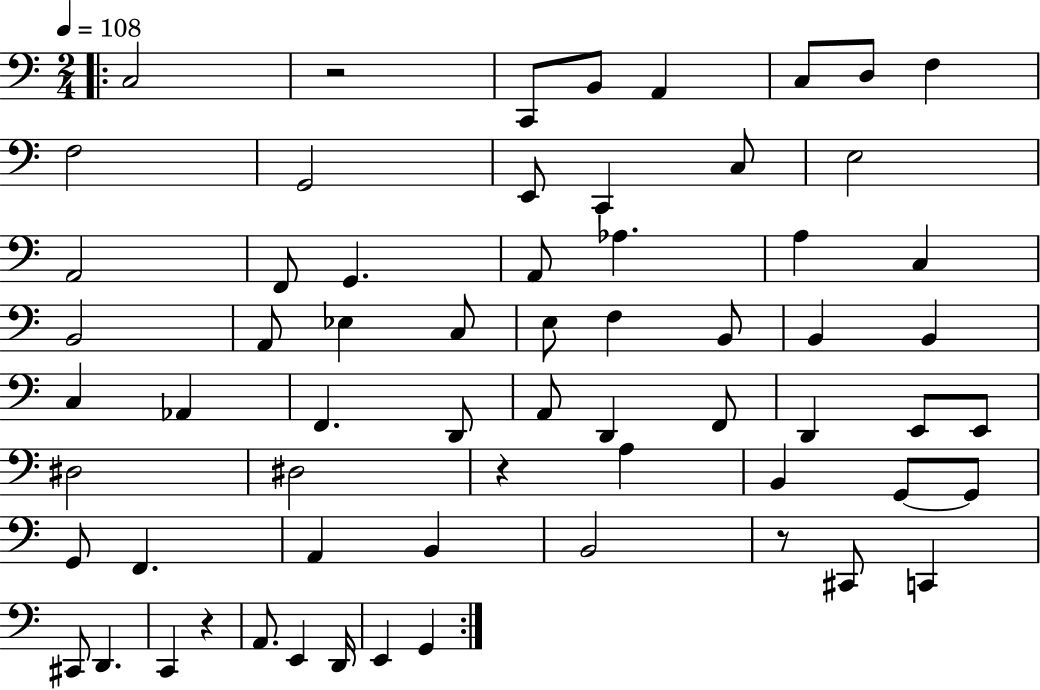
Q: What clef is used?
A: bass